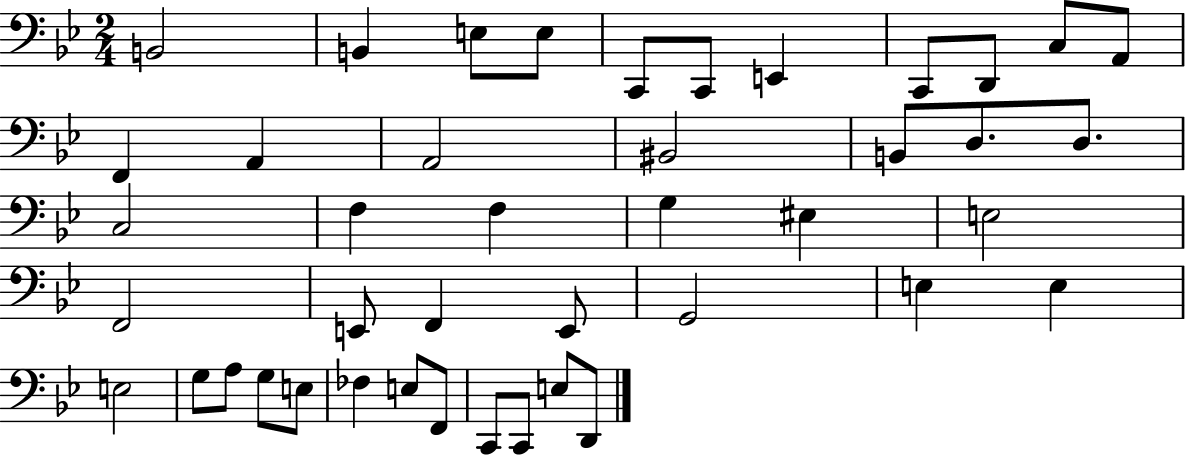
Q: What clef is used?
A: bass